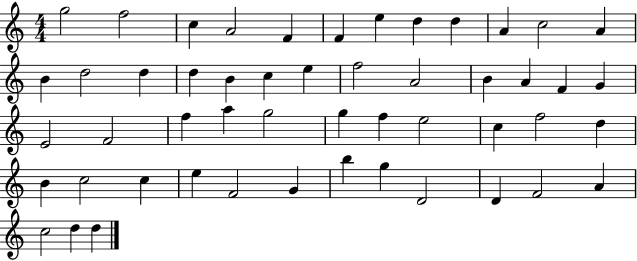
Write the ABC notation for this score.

X:1
T:
M:4/4
L:1/8
K:C
g4 f4 | c2 A4 F2 | F2 e2 d2 d2 | A2 c4 A2 |
B2 d4 d2 | d2 B2 c2 e2 | f4 A4 | B2 A2 F2 G2 |
E4 F4 | f2 a2 g4 | g2 f2 e4 | c2 f4 d2 |
B2 c4 c2 | e2 F4 G2 | b2 g2 D4 | D2 F4 A2 |
c4 d2 d2 |]